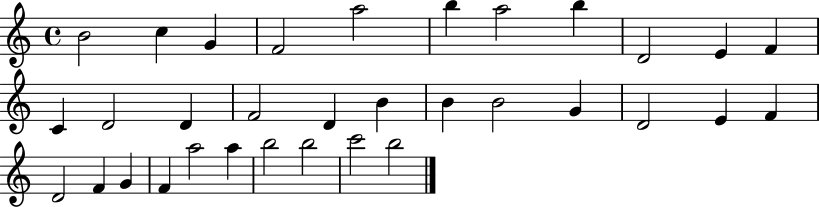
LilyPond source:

{
  \clef treble
  \time 4/4
  \defaultTimeSignature
  \key c \major
  b'2 c''4 g'4 | f'2 a''2 | b''4 a''2 b''4 | d'2 e'4 f'4 | \break c'4 d'2 d'4 | f'2 d'4 b'4 | b'4 b'2 g'4 | d'2 e'4 f'4 | \break d'2 f'4 g'4 | f'4 a''2 a''4 | b''2 b''2 | c'''2 b''2 | \break \bar "|."
}